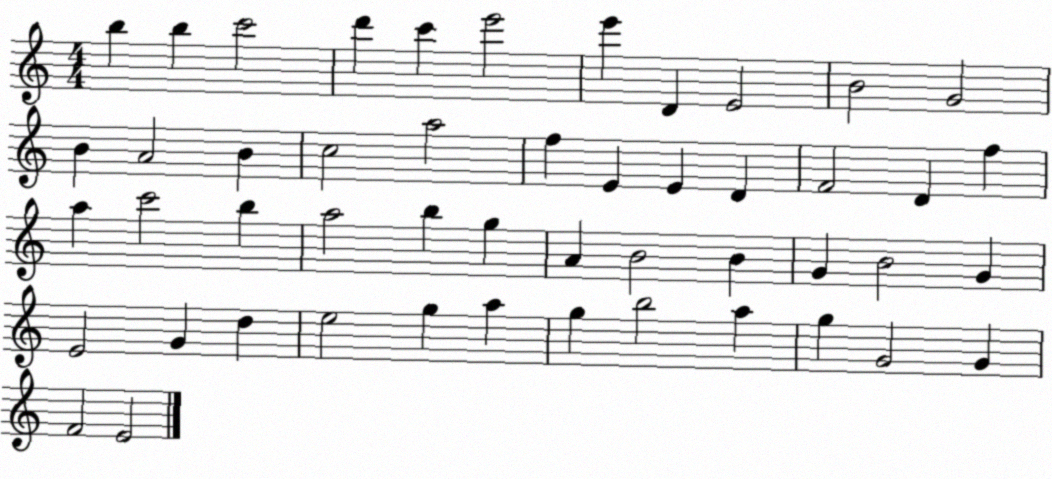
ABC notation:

X:1
T:
M:4/4
L:1/8
K:C
b2 b2 c'4 | d'2 c'2 e'4 | e'2 D2 E4 | B4 G4 |
B2 A4 B2 | c4 a4 | f2 E2 E2 D2 | F4 D2 f2 |
a2 c'4 b2 | a4 b2 g2 | A2 B4 B2 | G2 B4 G2 |
E4 G2 d2 | e4 g2 a2 | g2 b4 a2 | g2 G4 G2 |
F4 E4 |]